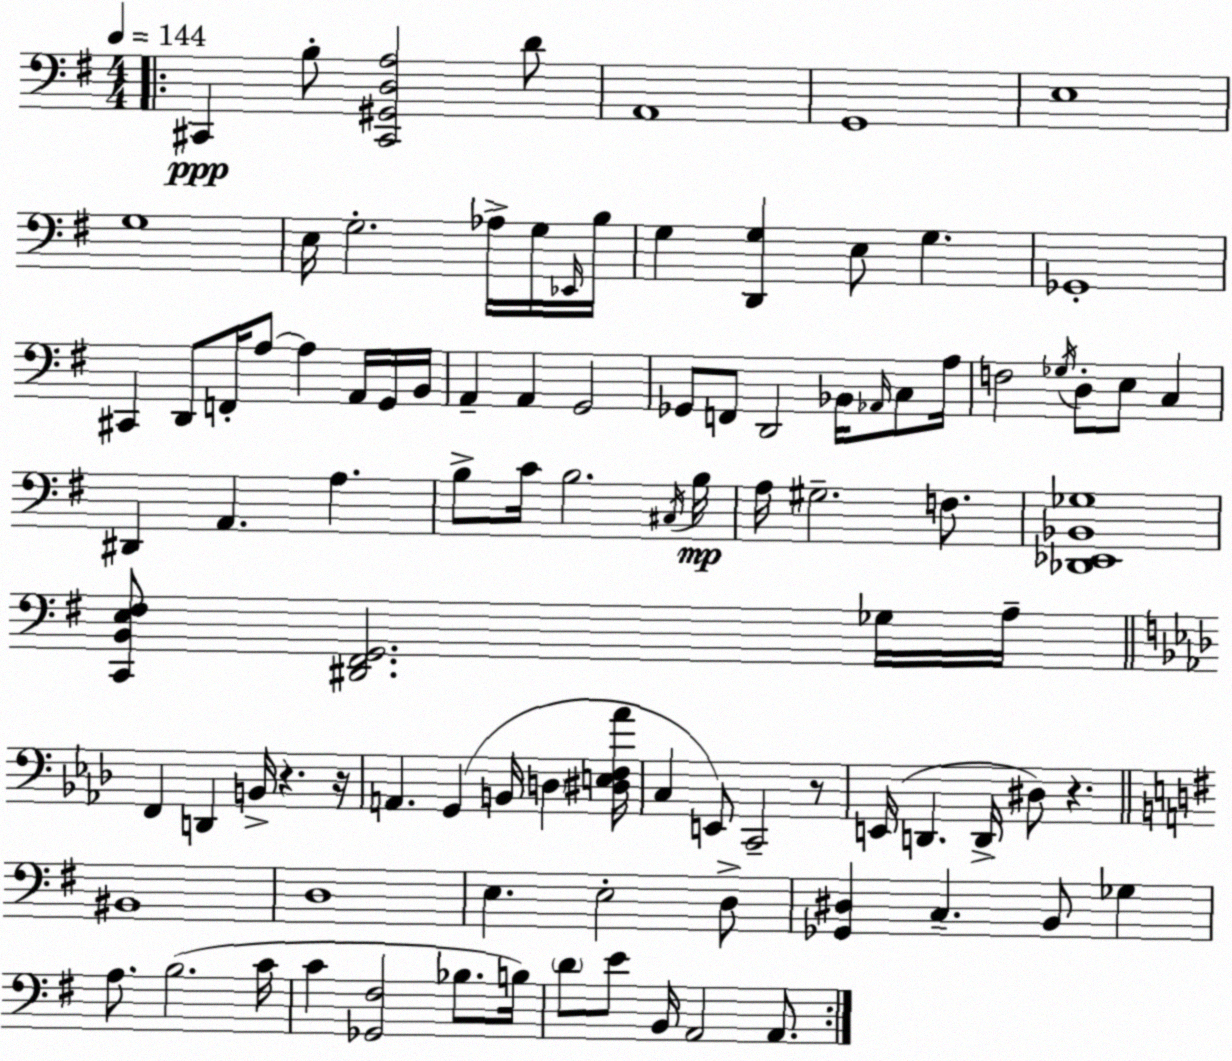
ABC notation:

X:1
T:
M:4/4
L:1/8
Q:1/4=144
K:G clef=bass
|: !ppp!^C,,2 .B, [^C,,^G,,D,A,]4 D | A,,8 | G,,8 | E,8 |
G,8 | E,/2 .G,6 !accent!_A,/2 G,/2 {_E,,/2} B,/2 | G,2 [D,,G,]2 E, G,3 | ._G,,8 |
^C,,2 D,, .=F,,/2 A,- A,2 A,,/2 G,,/2 B,,/2 | !tenuto!A,,2 A,,2 G,,4 | _G,, =F,, D,,4 _B,,/2 {_A,,/2} C, =A,/2 | =F,4 {/_G,/2} .D, E, C,2 |
^D,,2 A,,3 A,3 | !accent!B, C/2 B,6 {/^C,/2} !mp!B,/2 | A,/2 !tenuto!^G,6 =F,3/2 | [_D,,_E,,_B,,_G,]8 |
[C,,B,,E,F,] [^D,,F,,G,,]6 _G,/2 !tenuto!A,/2 ||
K:Fm clef=bass
F,,2 =D,,2 !accent!=B,,/2 z3 z/2 | =A,,3 (G,,2 =B,,/2 =D,2 [^D,=E,F,_A]/2 | C,2 =E,,) !tenuto!C,,4 z | (=E,,/2 =D,,3 !accent!=D,,/2 ^D,) z3 ||
K:Em clef=bass
^B,,8 | D,8 | E,3 .E,4 !accent!D, | [_G,,^D,]2 !tenuto!C,3 B,, _G,2 |
A,3/2 (B,6 C/2 | C2 [_G,,F,]4 _B,3/2 =B,/2) | D E B,,/2 A,,4 A,,3/2 :|